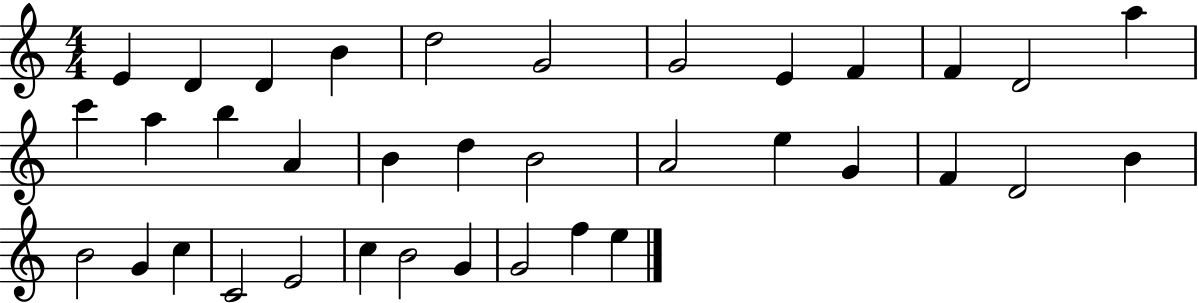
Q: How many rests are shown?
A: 0